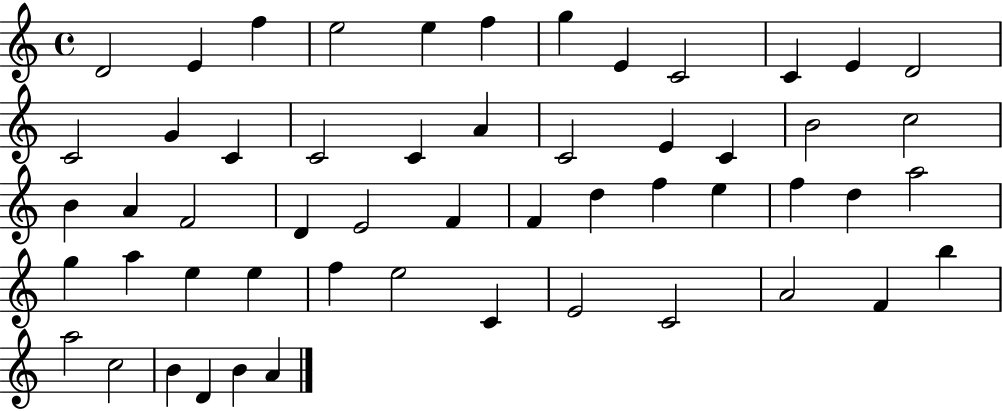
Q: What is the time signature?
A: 4/4